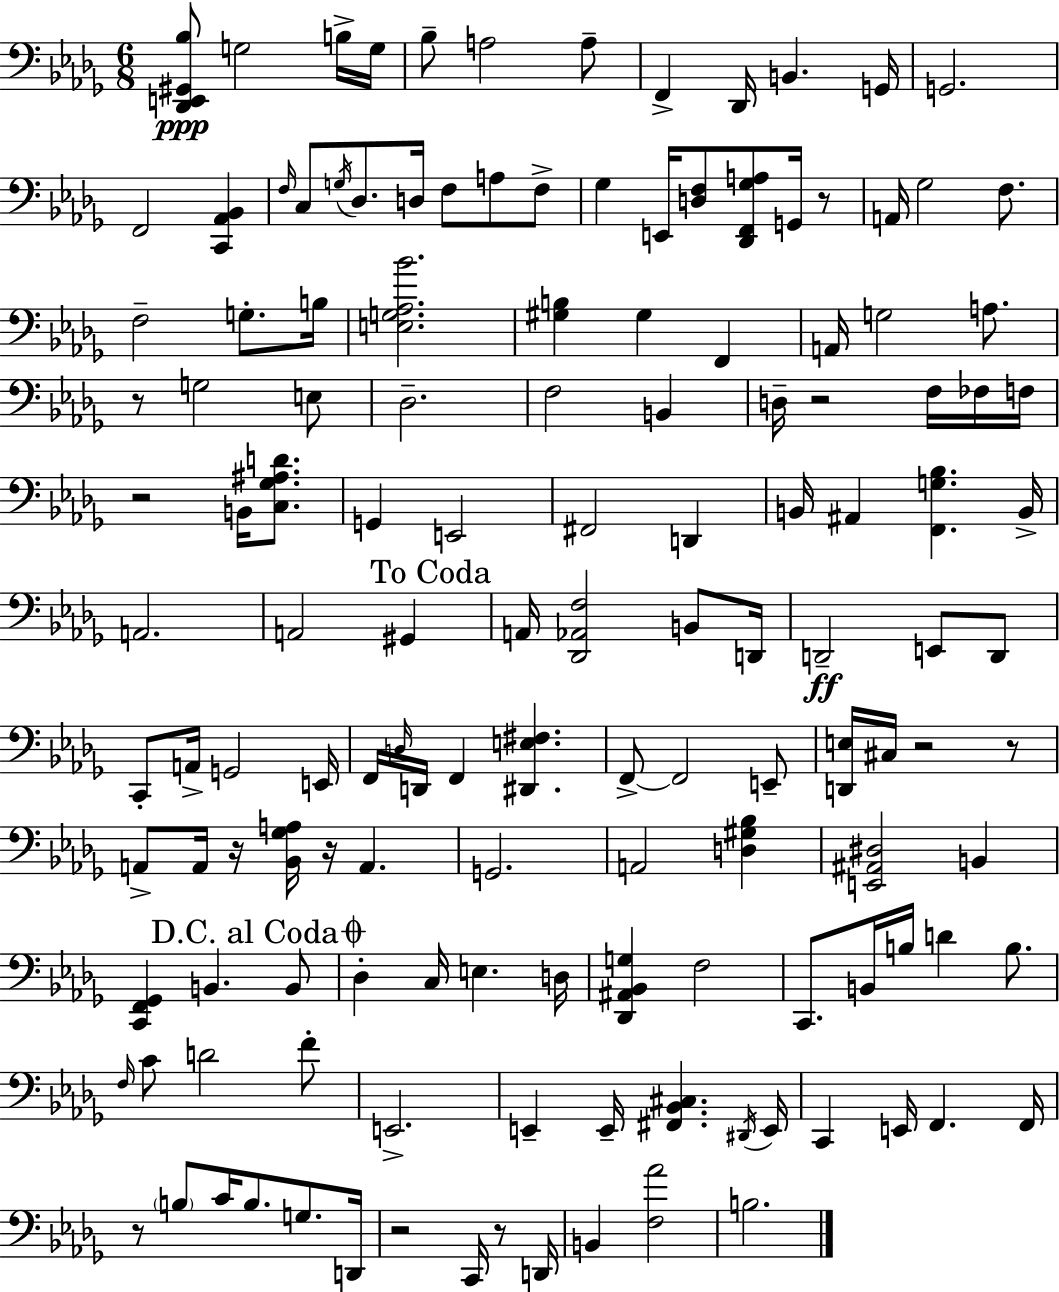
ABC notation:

X:1
T:
M:6/8
L:1/8
K:Bbm clef=bass
!ppp![D,,=E,,^G,,B,] =G,4 !accent!=B,/2 =G,/2 | !tenuto!B, =A,4 !tenuto!=A, | !accent!F,,2 D,,/2 =B,,3 =G,,/2 | =G,,6 |
F,,4 [C,,A,,B,,]2 | {F,/2} C, {/=G,/2} D,3/2 =D,/2 F, =A, !accent!F, | G,2 =E,,/2 [=D,F,] [_D,,F,,G,=A,] =G,,/2 z | =A,,/2 G,4 F,3/2 |
!tenuto!F,4 .=G,3/2 =B,/2 | [=E,=G,A,B]6 | [^G,=B,]2 ^G,2 F,,2 | =A,,/2 =G,4 =A,3/2 |
z =G,4 =E, | !tenuto!D,6 | F,4 =B,,2 | !tenuto!=D,/2 z4 F,/2 _F,/2 =F,/2 |
z4 =B,,/2 [C,G,^A,=D]3/2 | =G,,2 =E,,4 | ^F,,4 =D,,2 | =B,,/2 ^A,,2 [F,,=G,_B,]3 !accent!=B,,/2 |
=A,,6 | =A,,4 ^G,,2 "^To Coda"| =A,,/2 [D,,_A,,F,]4 =B,, =D,,/2 | !ff!!tenuto!=D,,4 =E,, =D,, |
.C,, !accent!=A,,/2 =G,,4 =E,,/2 | F,,/2 {=D,/2} =D,,/2 F,,2 [^D,,=E,^F,]3 | !accent!F,,- F,,4 !tenuto!=E,, | [=D,,=E,]/2 ^C,/2 z4 z |
!accent!=A,, =A,,/2 z/2 [B,,G,=A,]/2 z/2 =A,,3 | =G,,6 | =A,,4 [=D,^G,B,]2 | [=E,,^A,,^D,]4 =B,,2 |
[C,,F,,G,,]2 =B,,3 =B,, "^D.C. al Coda"| !coda!.D,2 C,/2 =E,3 =D,/2 | [D,,^A,,B,,=G,]2 F,4 | C,,3/2 =B,,/2 =B,/2 =D2 =B,3/2 |
{F,/2} C =D4 .F | !accent!=E,,6 | !tenuto!=E,,2 !tenuto!=E,,/2 [^F,,B,,^C,]3 {/^D,,/2} =E,,/2 | C,,2 =E,,/2 F,,3 F,,/2 |
z =B, C/2 =B,3/2 =G,3/2 =D,,/2 | z4 C,,/2 z =D,,/2 | =B,,2 [F,A]4 | =B,6 |]